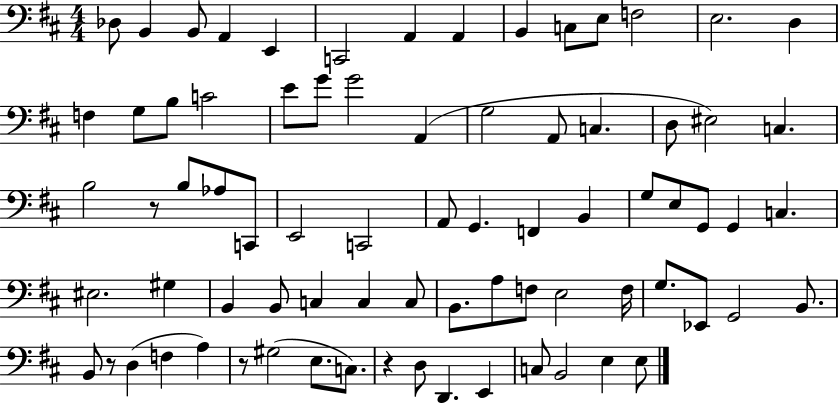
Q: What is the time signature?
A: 4/4